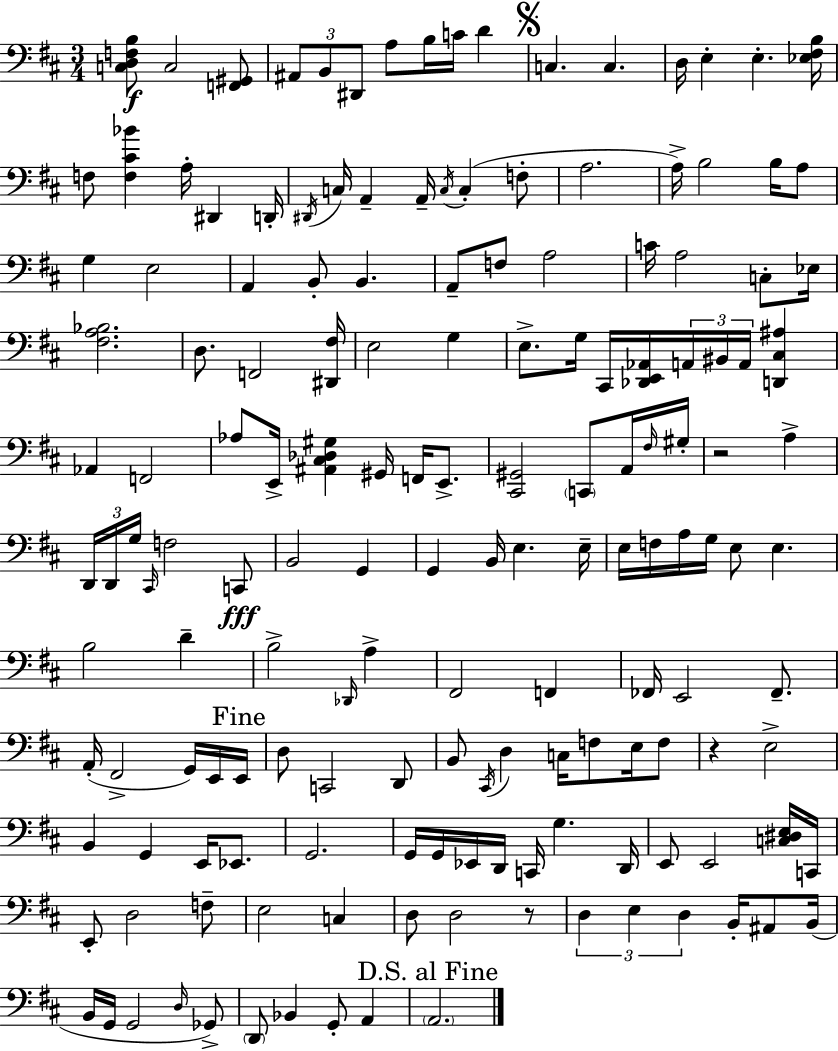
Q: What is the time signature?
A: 3/4